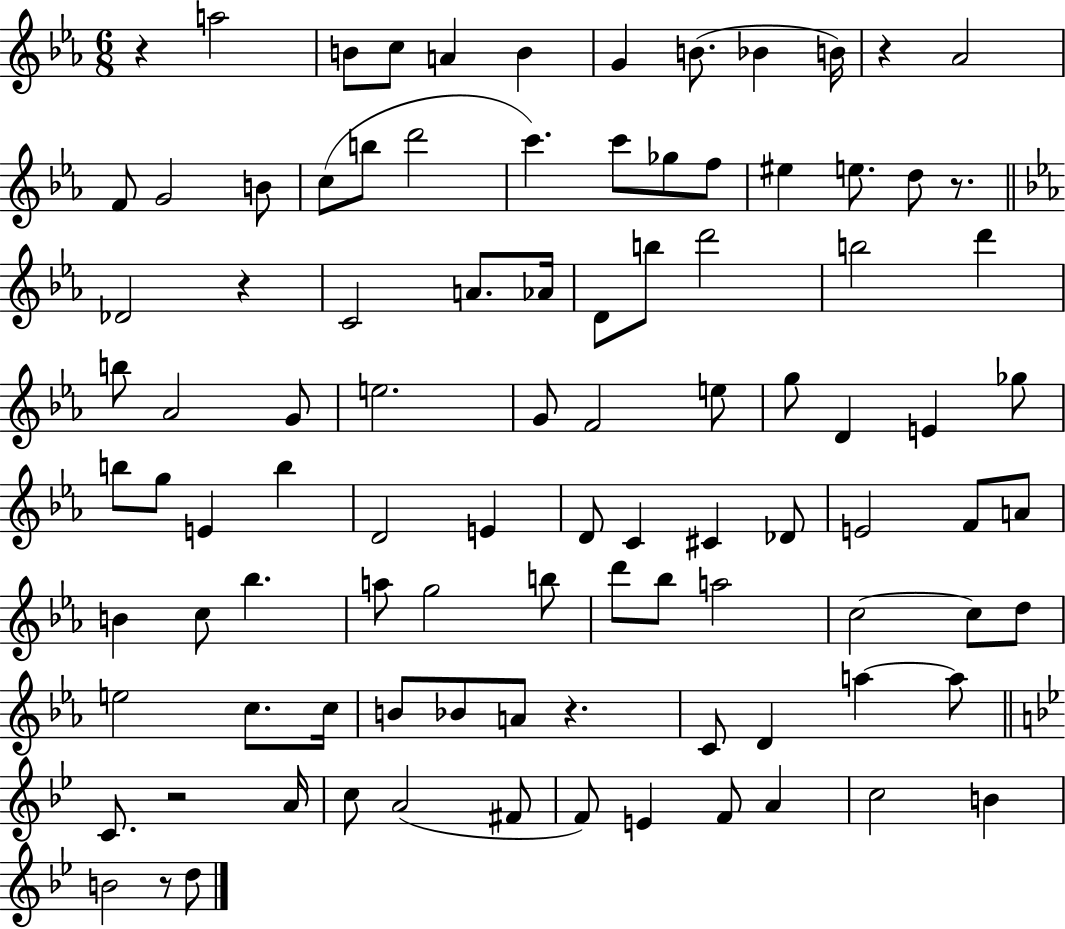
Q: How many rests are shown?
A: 7